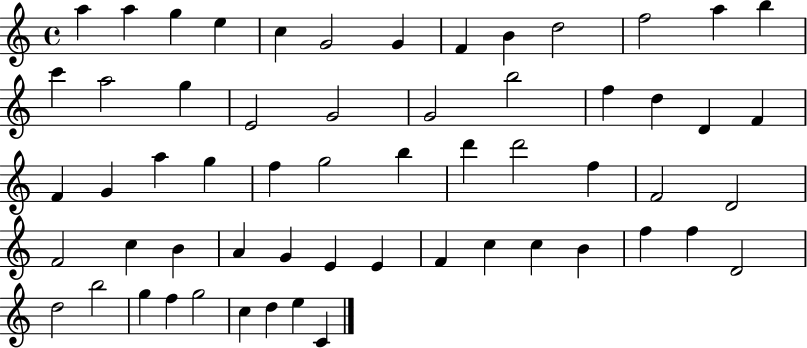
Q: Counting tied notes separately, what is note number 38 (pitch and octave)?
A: C5